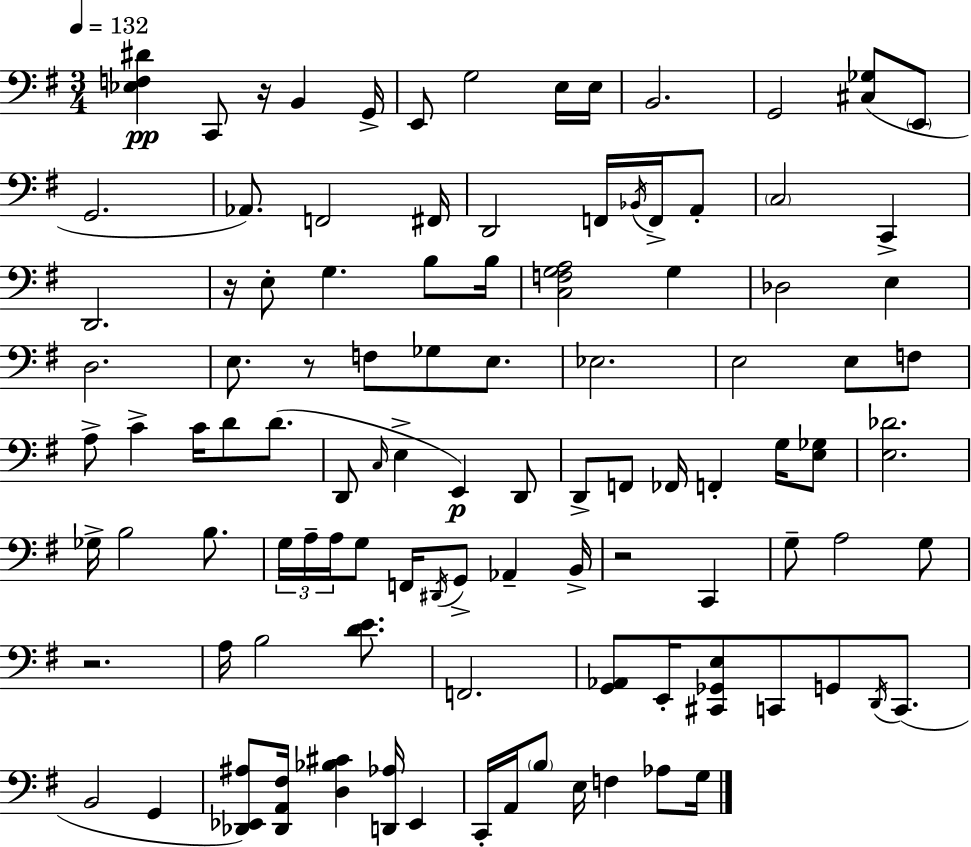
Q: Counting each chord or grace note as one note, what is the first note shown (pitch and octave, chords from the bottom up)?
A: [Eb3,F3,D#4]